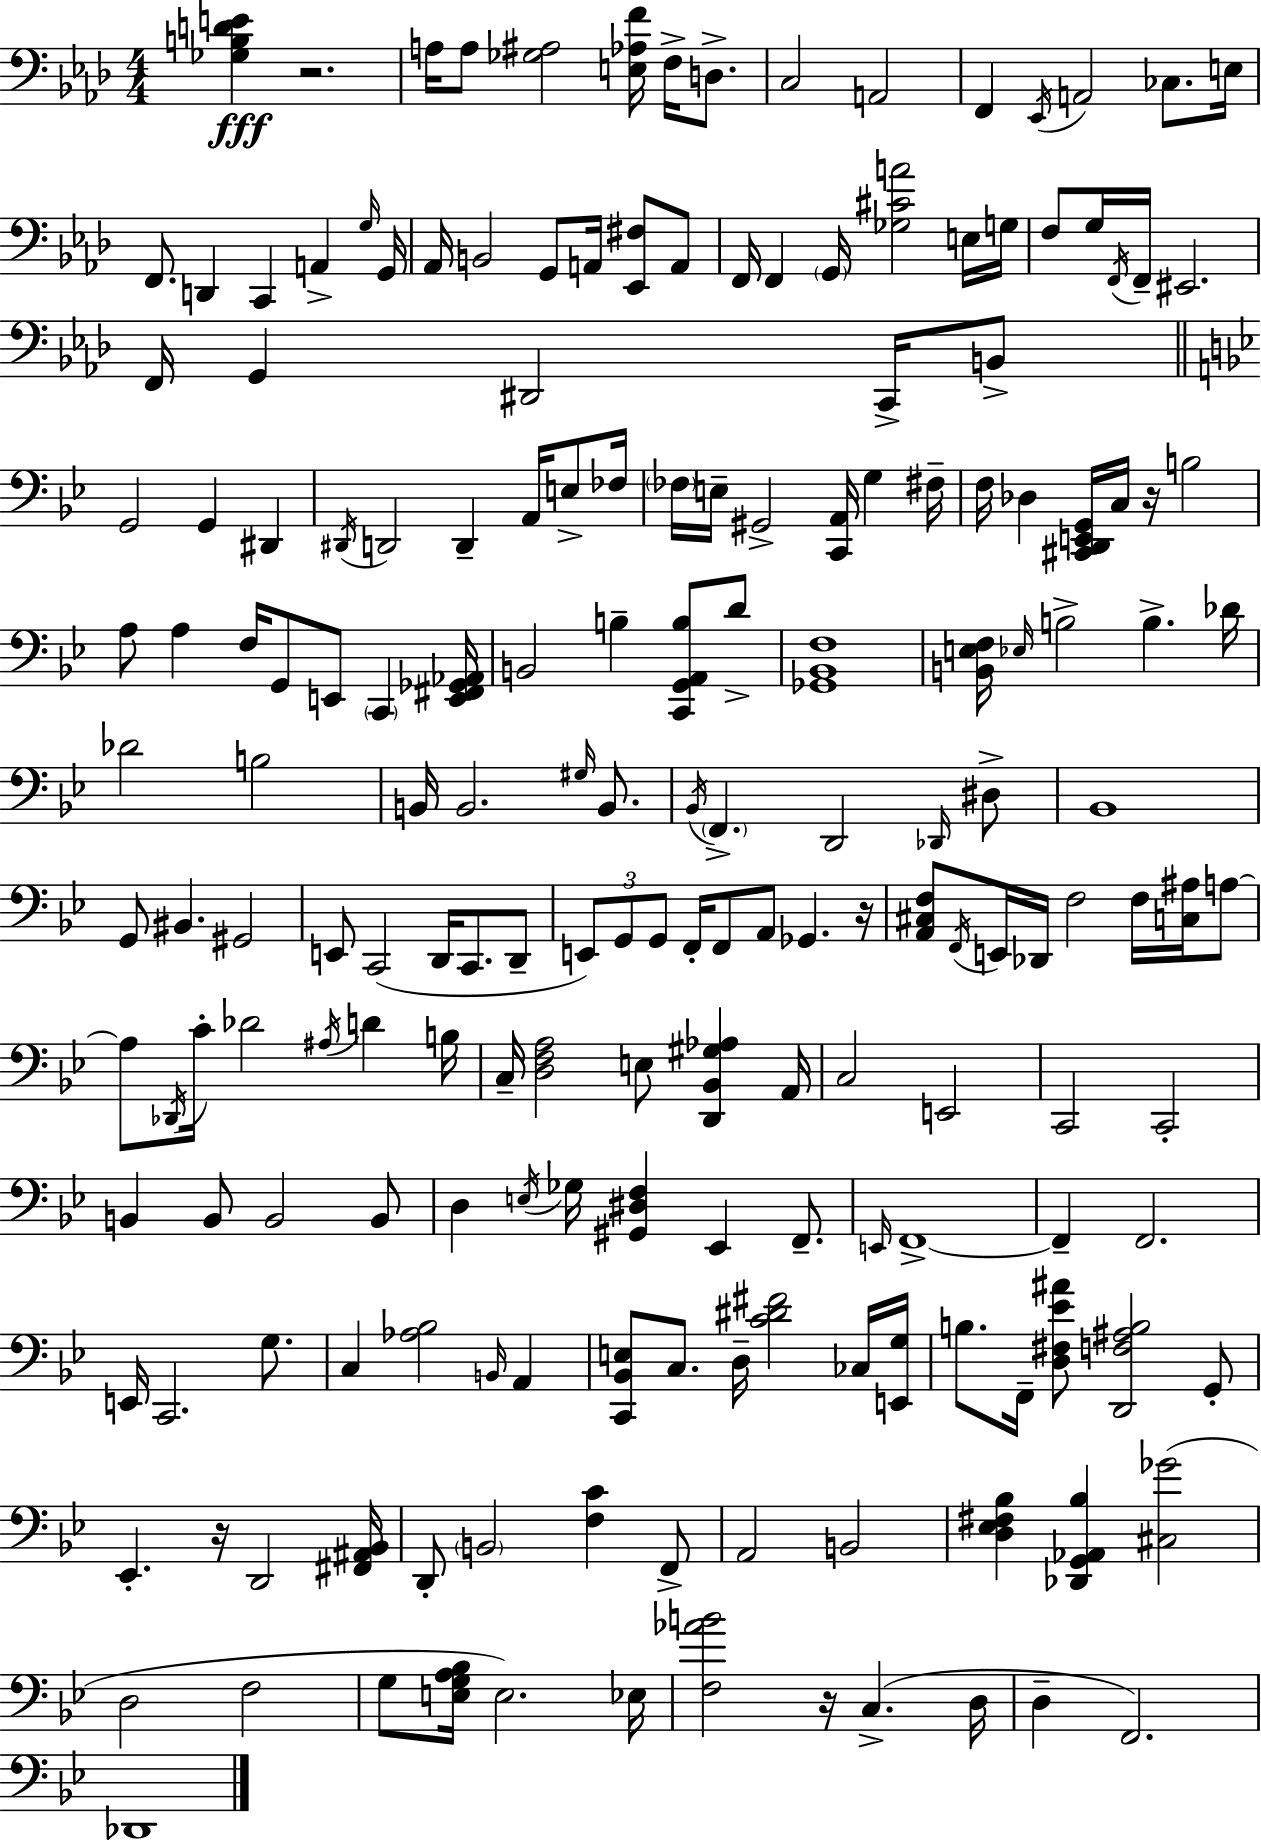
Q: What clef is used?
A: bass